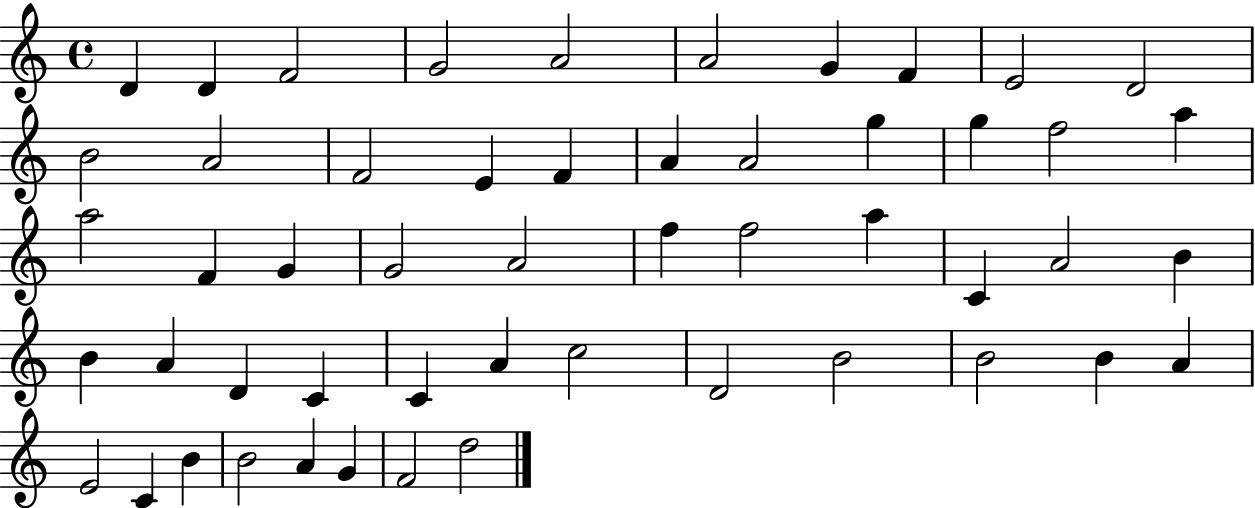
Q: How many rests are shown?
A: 0